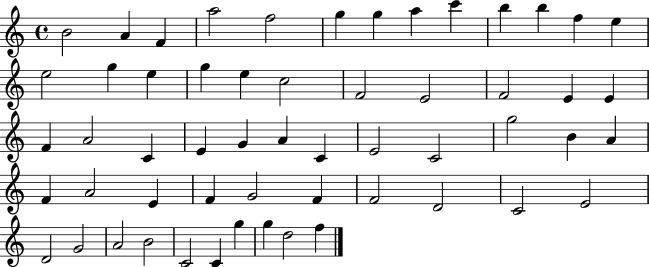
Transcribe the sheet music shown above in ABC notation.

X:1
T:
M:C
L:1/8
K:C
B4 A2 F2 | a4 f4 | g2 g2 a2 c'2 | b2 b2 f2 e2 |
e4 g2 e2 | g2 e2 c4 | F4 E4 | F4 E2 E2 |
F2 A4 C2 | E2 G2 A2 C2 | E4 C4 | g4 B2 A2 |
F2 A4 E2 | F2 G4 F2 | F4 D4 | C4 E4 |
D4 G4 | A4 B4 | C4 C2 g2 | g2 d4 f2 |]